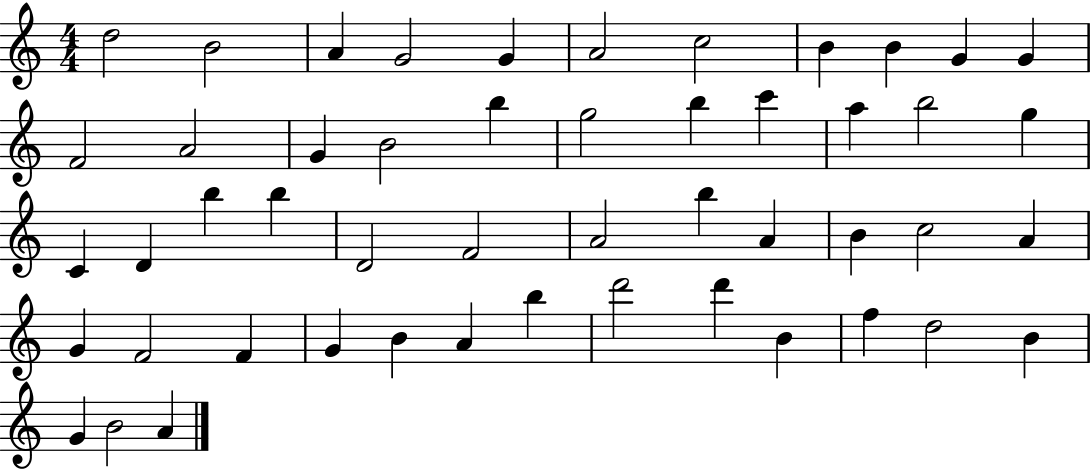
D5/h B4/h A4/q G4/h G4/q A4/h C5/h B4/q B4/q G4/q G4/q F4/h A4/h G4/q B4/h B5/q G5/h B5/q C6/q A5/q B5/h G5/q C4/q D4/q B5/q B5/q D4/h F4/h A4/h B5/q A4/q B4/q C5/h A4/q G4/q F4/h F4/q G4/q B4/q A4/q B5/q D6/h D6/q B4/q F5/q D5/h B4/q G4/q B4/h A4/q